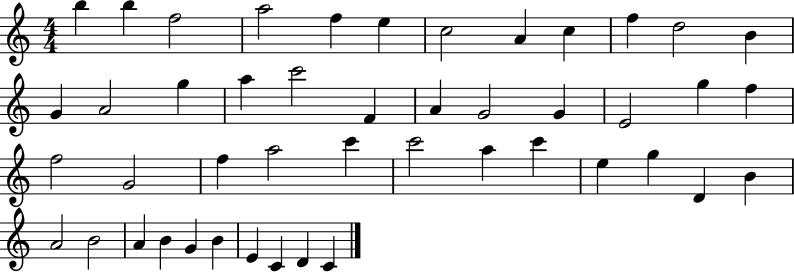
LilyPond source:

{
  \clef treble
  \numericTimeSignature
  \time 4/4
  \key c \major
  b''4 b''4 f''2 | a''2 f''4 e''4 | c''2 a'4 c''4 | f''4 d''2 b'4 | \break g'4 a'2 g''4 | a''4 c'''2 f'4 | a'4 g'2 g'4 | e'2 g''4 f''4 | \break f''2 g'2 | f''4 a''2 c'''4 | c'''2 a''4 c'''4 | e''4 g''4 d'4 b'4 | \break a'2 b'2 | a'4 b'4 g'4 b'4 | e'4 c'4 d'4 c'4 | \bar "|."
}